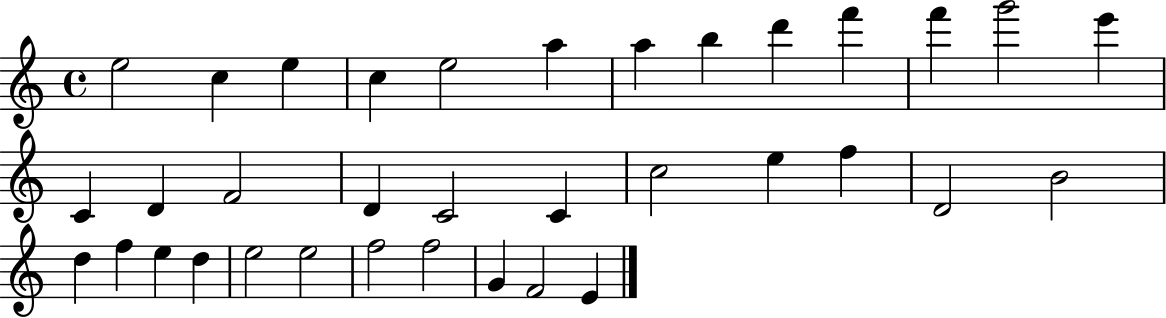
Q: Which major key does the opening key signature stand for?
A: C major